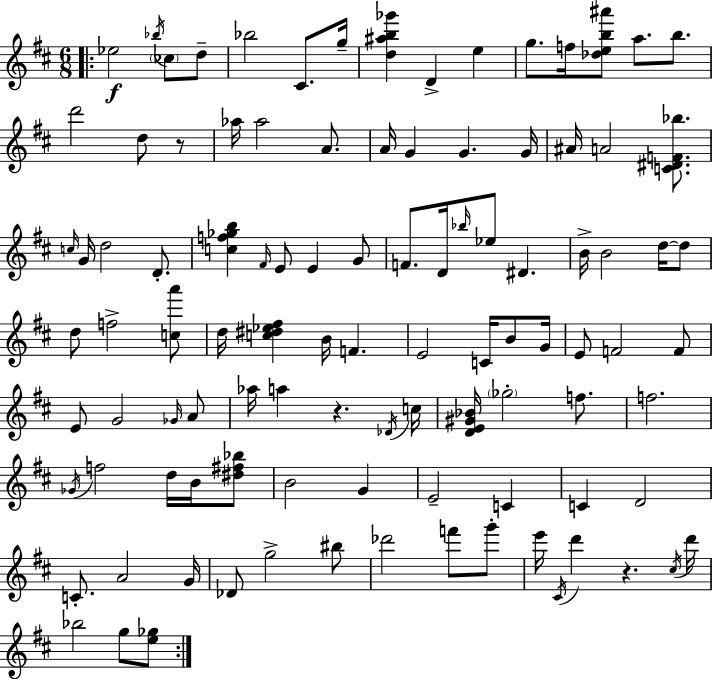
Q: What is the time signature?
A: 6/8